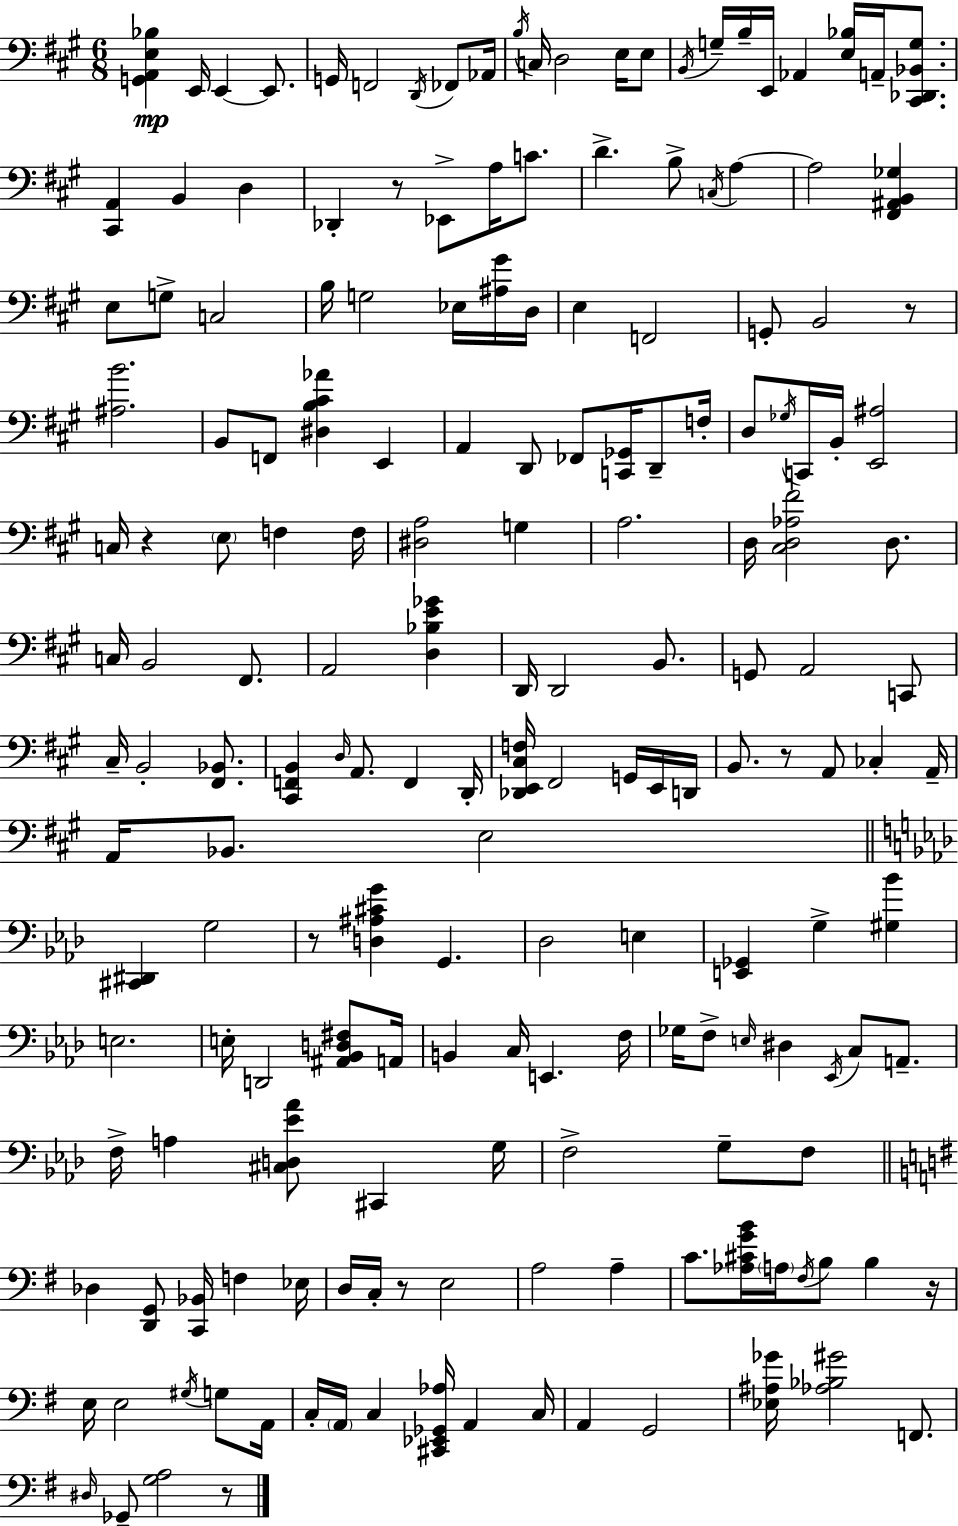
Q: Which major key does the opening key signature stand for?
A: A major